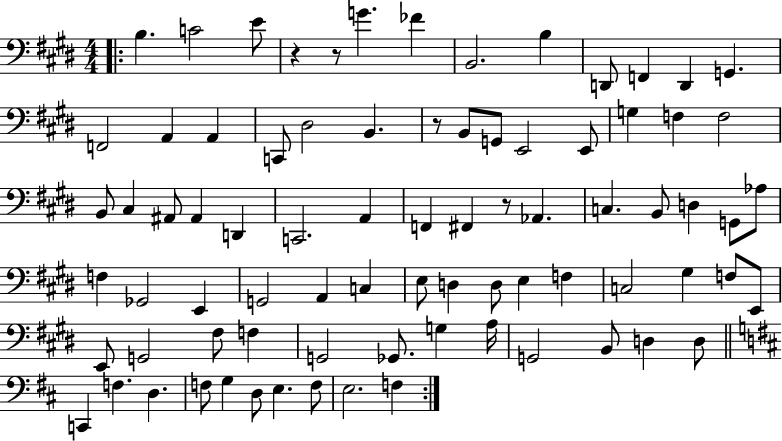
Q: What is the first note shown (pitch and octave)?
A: B3